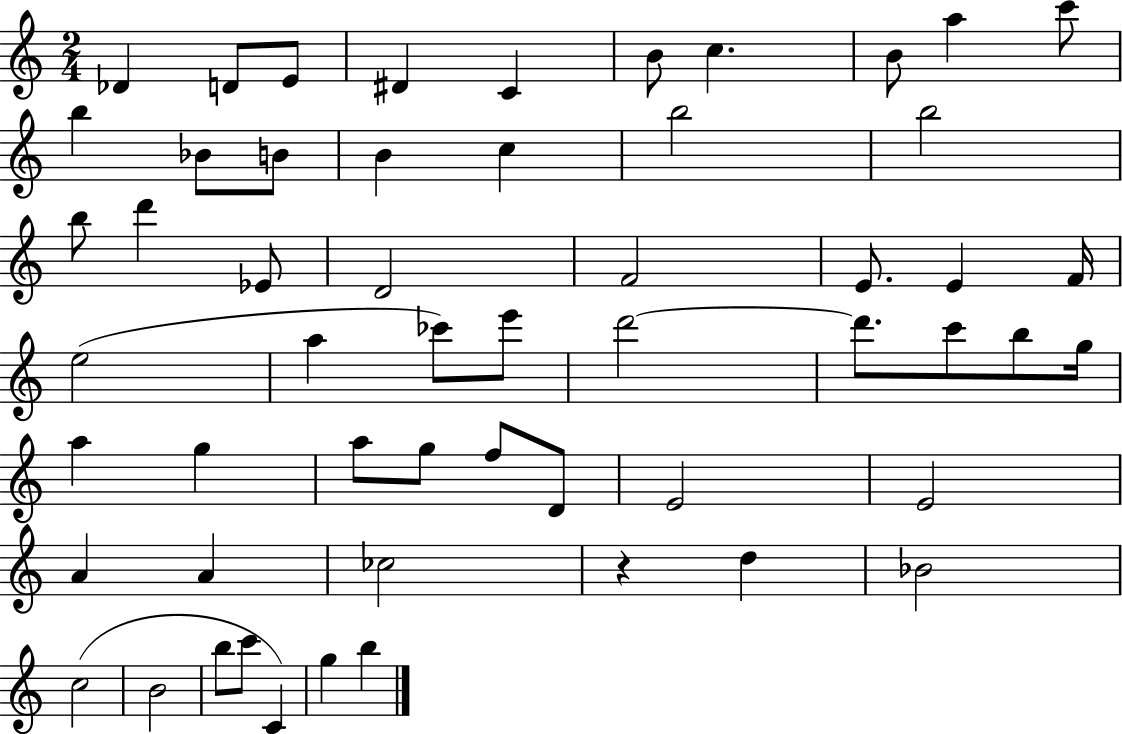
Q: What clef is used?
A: treble